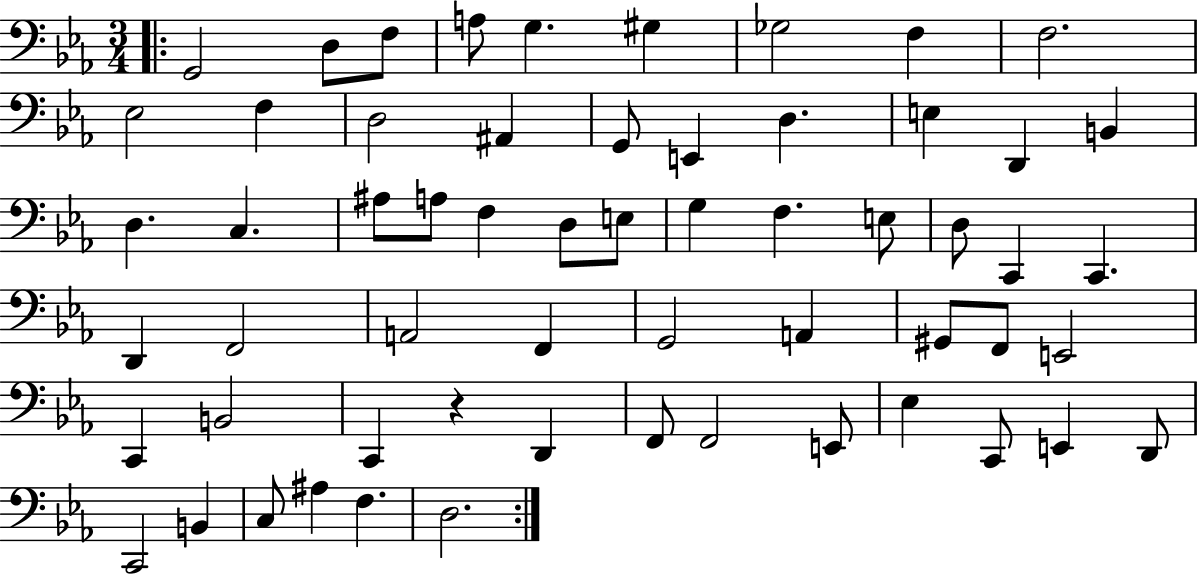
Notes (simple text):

G2/h D3/e F3/e A3/e G3/q. G#3/q Gb3/h F3/q F3/h. Eb3/h F3/q D3/h A#2/q G2/e E2/q D3/q. E3/q D2/q B2/q D3/q. C3/q. A#3/e A3/e F3/q D3/e E3/e G3/q F3/q. E3/e D3/e C2/q C2/q. D2/q F2/h A2/h F2/q G2/h A2/q G#2/e F2/e E2/h C2/q B2/h C2/q R/q D2/q F2/e F2/h E2/e Eb3/q C2/e E2/q D2/e C2/h B2/q C3/e A#3/q F3/q. D3/h.